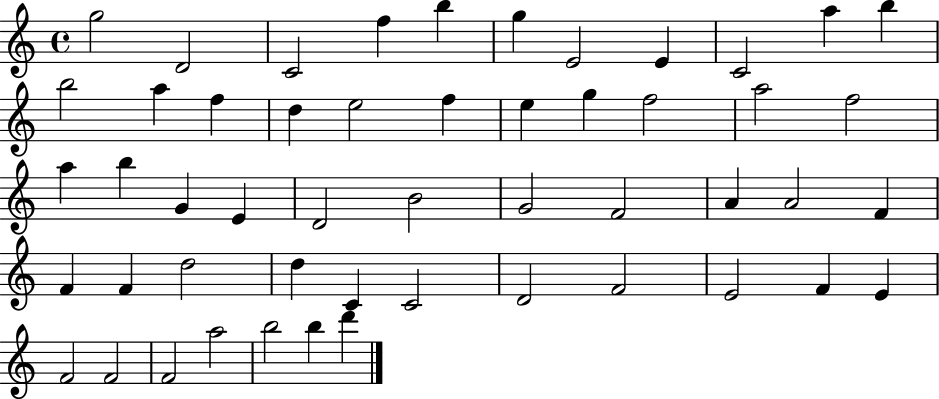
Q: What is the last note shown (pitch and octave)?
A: D6